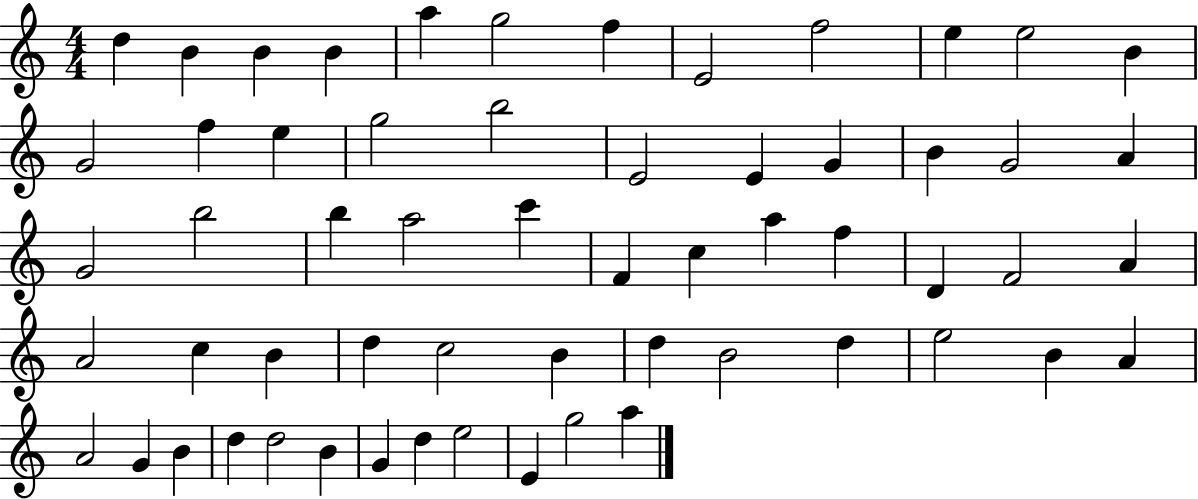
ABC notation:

X:1
T:
M:4/4
L:1/8
K:C
d2 B2 B2 B2 | a2 g4 f2 | E4 f4 | e2 e4 B2 |
G4 f2 e2 | g4 b4 | E4 E2 G2 | B2 G4 A2 |
G4 b4 | b2 a4 c'2 | F2 c2 a2 f2 | D2 F4 A2 |
A4 c2 B2 | d2 c4 B2 | d2 B4 d2 | e4 B2 A2 |
A4 G2 B2 | d2 d4 B2 | G2 d2 e4 | E2 g4 a2 |]